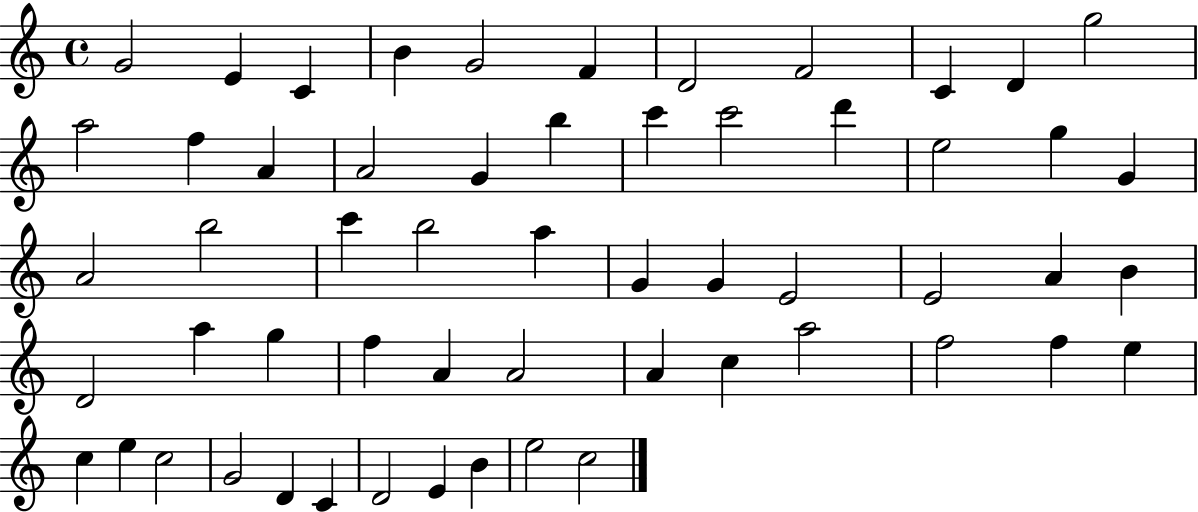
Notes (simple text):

G4/h E4/q C4/q B4/q G4/h F4/q D4/h F4/h C4/q D4/q G5/h A5/h F5/q A4/q A4/h G4/q B5/q C6/q C6/h D6/q E5/h G5/q G4/q A4/h B5/h C6/q B5/h A5/q G4/q G4/q E4/h E4/h A4/q B4/q D4/h A5/q G5/q F5/q A4/q A4/h A4/q C5/q A5/h F5/h F5/q E5/q C5/q E5/q C5/h G4/h D4/q C4/q D4/h E4/q B4/q E5/h C5/h